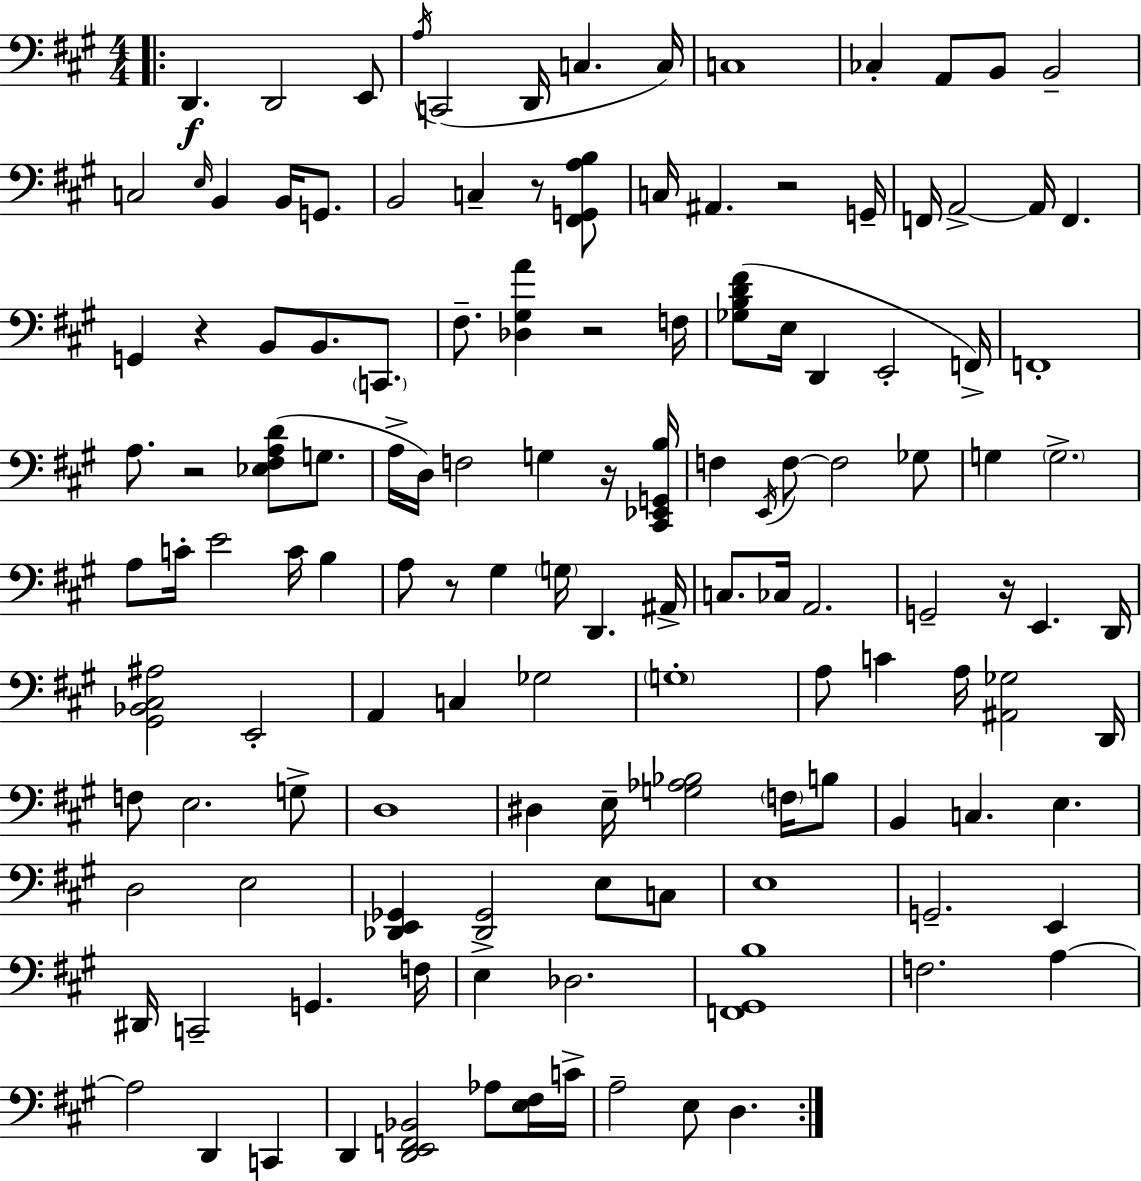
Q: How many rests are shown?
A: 8